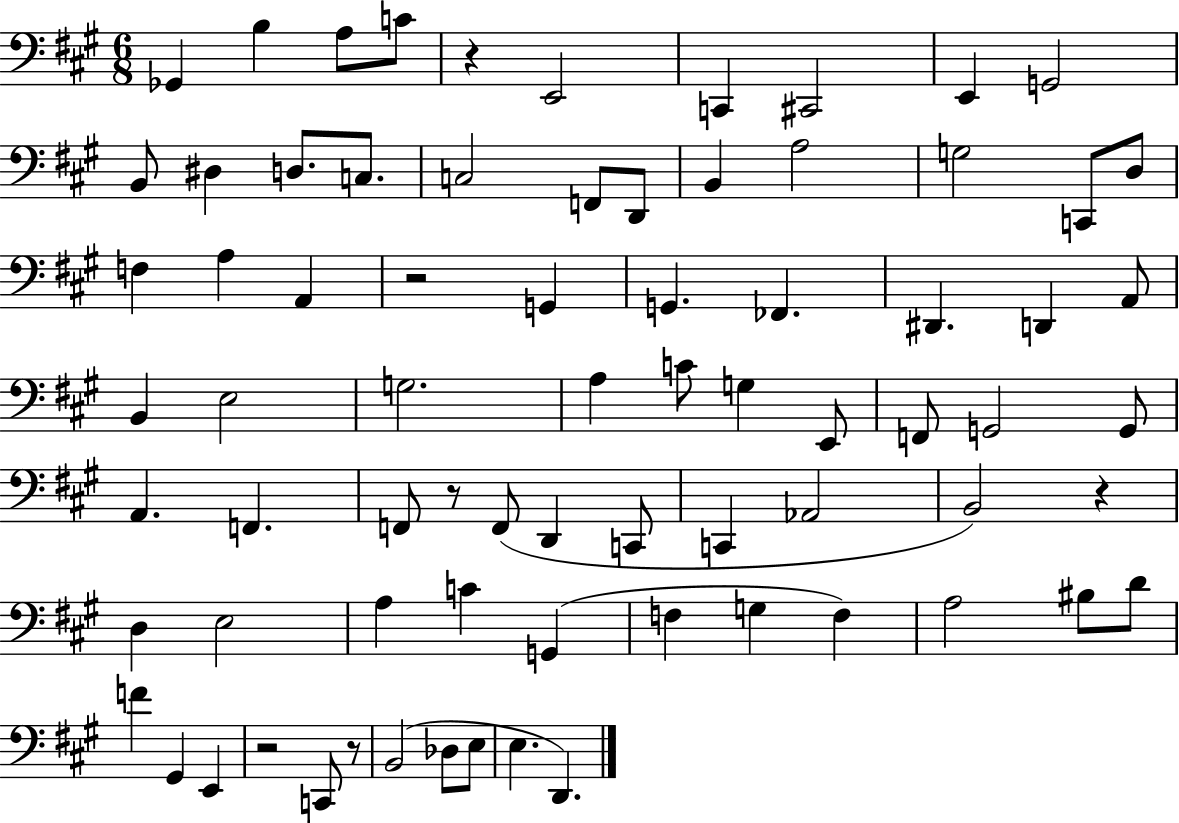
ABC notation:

X:1
T:
M:6/8
L:1/8
K:A clef=bass
_G,,2 B,2 A, =C | z2 E,,4 | =C,,2 ^C,,4 | E,,2 =G,,4 |
B,, ^D,2 =D,3/2 =C,3/2 | =C,4 =F,, D,, | B,,2 A,4 | =G,4 =C,, D, |
=F,2 A,2 A,,2 | z4 =G,,2 | =G,,3 _F,,3 | ^D,,3 =D,,2 A,, |
B,,2 E,4 | =G,6 | A,2 =C =G,2 E,, | =F,, =G,,4 =G,, |
A,,3 =F,,3 | =F,, z (=F,, D,,2 =C,, | =C,,2 _A,,4 | B,,4) z2 |
D,2 E,4 | A,2 =C2 (=G,,2 | =F,2 =G,2 =F,2) | A,4 ^B, D |
=F2 G,,2 E,,2 | z4 =C,, z | (B,,4 _D, E, | E,3 D,,3) |]